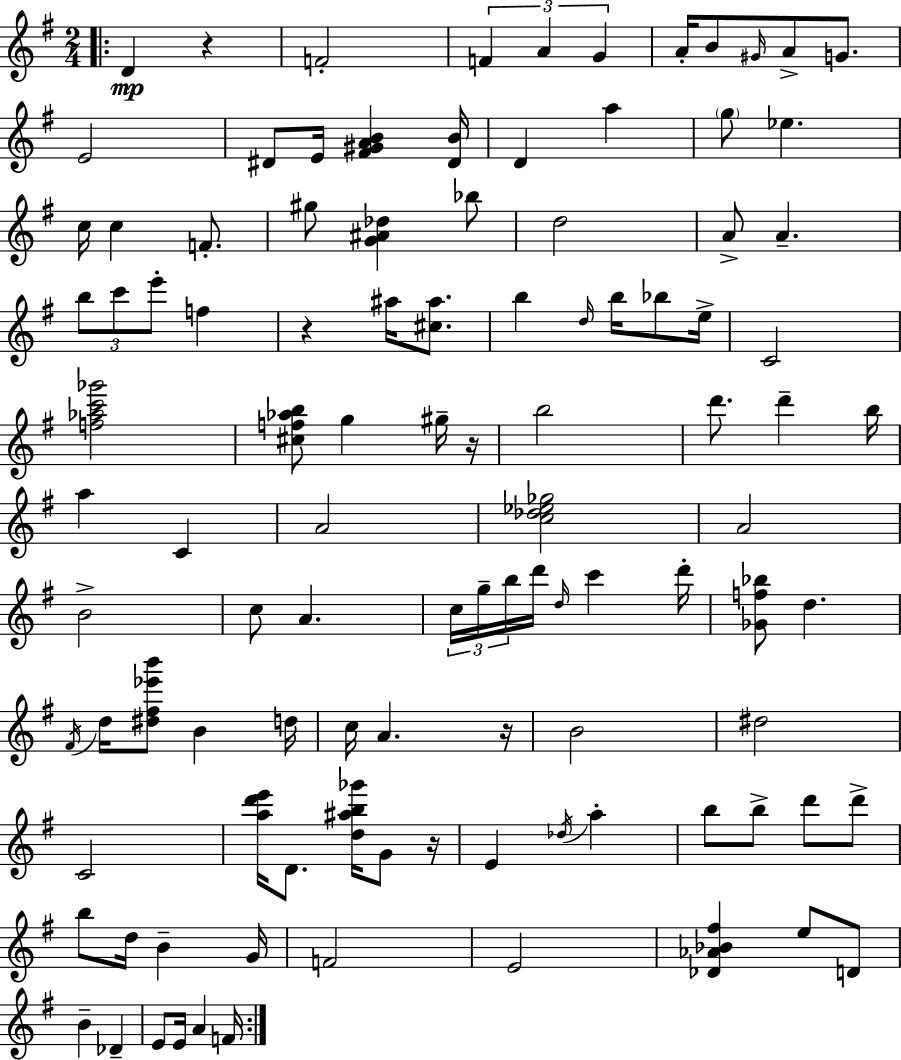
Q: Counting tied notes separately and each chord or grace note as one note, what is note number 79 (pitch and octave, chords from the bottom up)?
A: G4